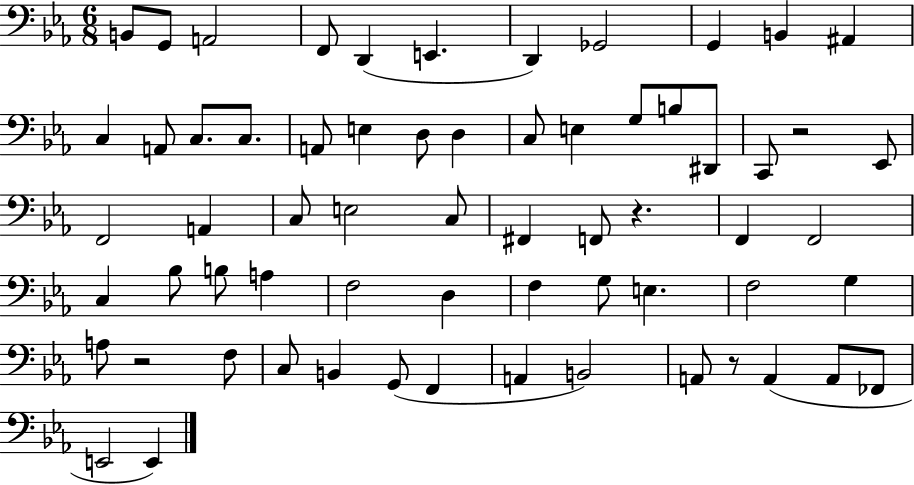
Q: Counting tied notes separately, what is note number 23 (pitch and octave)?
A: B3